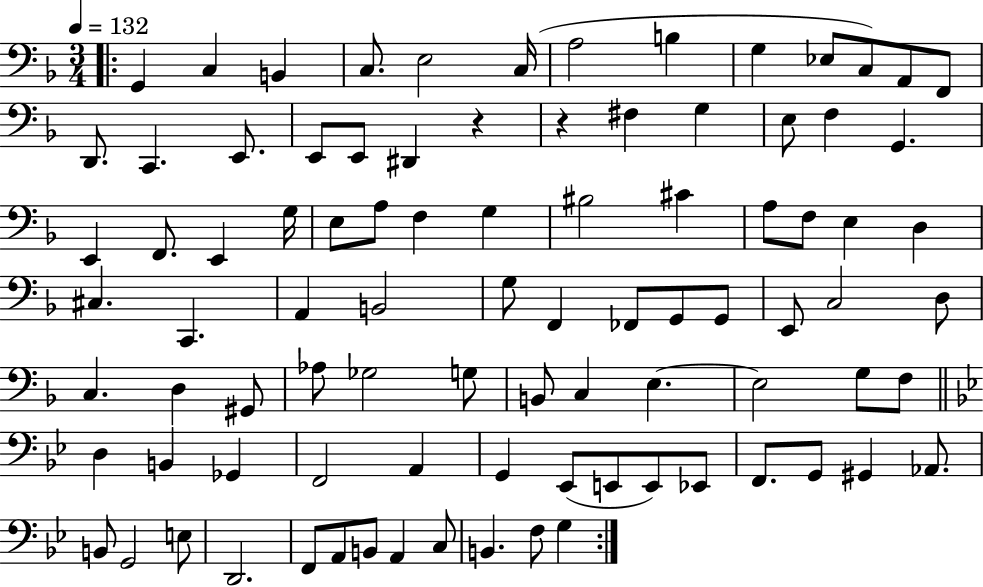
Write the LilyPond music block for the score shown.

{
  \clef bass
  \numericTimeSignature
  \time 3/4
  \key f \major
  \tempo 4 = 132
  \repeat volta 2 { \bar ".|:" g,4 c4 b,4 | c8. e2 c16( | a2 b4 | g4 ees8 c8) a,8 f,8 | \break d,8. c,4. e,8. | e,8 e,8 dis,4 r4 | r4 fis4 g4 | e8 f4 g,4. | \break e,4 f,8. e,4 g16 | e8 a8 f4 g4 | bis2 cis'4 | a8 f8 e4 d4 | \break cis4. c,4. | a,4 b,2 | g8 f,4 fes,8 g,8 g,8 | e,8 c2 d8 | \break c4. d4 gis,8 | aes8 ges2 g8 | b,8 c4 e4.~ | e2 g8 f8 | \break \bar "||" \break \key g \minor d4 b,4 ges,4 | f,2 a,4 | g,4 ees,8( e,8 e,8) ees,8 | f,8. g,8 gis,4 aes,8. | \break b,8 g,2 e8 | d,2. | f,8 a,8 b,8 a,4 c8 | b,4. f8 g4 | \break }
}